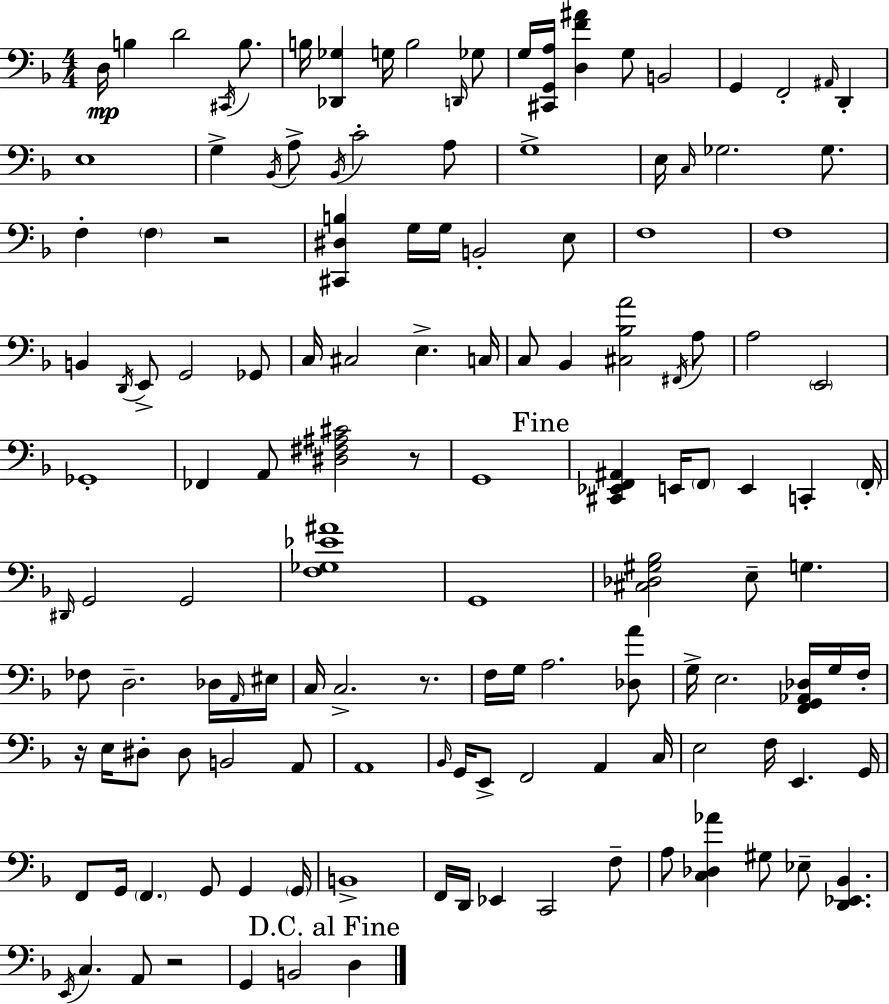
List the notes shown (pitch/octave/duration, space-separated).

D3/s B3/q D4/h {C#2/s} B3/e. B3/s [Db2,Gb3]/q G3/s B3/h {D2/s} Gb3/e G3/s [C#2,G2,A3]/s [D3,F4,A#4]/q G3/e B2/h G2/q F2/h {A#2/s} D2/q E3/w G3/q {Bb2/s} A3/e {Bb2/s} C4/h A3/e G3/w E3/s {C3/s} Gb3/h. Gb3/e. F3/q F3/q R/h [C#2,D#3,B3]/q G3/s G3/s B2/h E3/e F3/w F3/w B2/q {D2/s} E2/e G2/h Gb2/e C3/s C#3/h E3/q. C3/s C3/e Bb2/q [C#3,Bb3,A4]/h {F#2/s} A3/e A3/h E2/h Gb2/w Fb2/q A2/e [D#3,F#3,A#3,C#4]/h R/e G2/w [C#2,Eb2,F2,A#2]/q E2/s F2/e E2/q C2/q F2/s {D#2/s} G2/h G2/h [F3,Gb3,Eb4,A#4]/w G2/w [C#3,Db3,G#3,Bb3]/h E3/e G3/q. Fb3/e D3/h. Db3/s {A2/s} E#3/s C3/s C3/h. R/e. F3/s G3/s A3/h. [Db3,A4]/e G3/s E3/h. [F2,G2,Ab2,Db3]/s G3/s F3/s R/s E3/s D#3/e D#3/e B2/h A2/e A2/w {Bb2/s} G2/s E2/e F2/h A2/q C3/s E3/h F3/s E2/q. G2/s F2/e G2/s F2/q. G2/e G2/q G2/s B2/w F2/s D2/s Eb2/q C2/h F3/e A3/e [C3,Db3,Ab4]/q G#3/e Eb3/e [D2,Eb2,Bb2]/q. {E2/s} C3/q. A2/e R/h G2/q B2/h D3/q